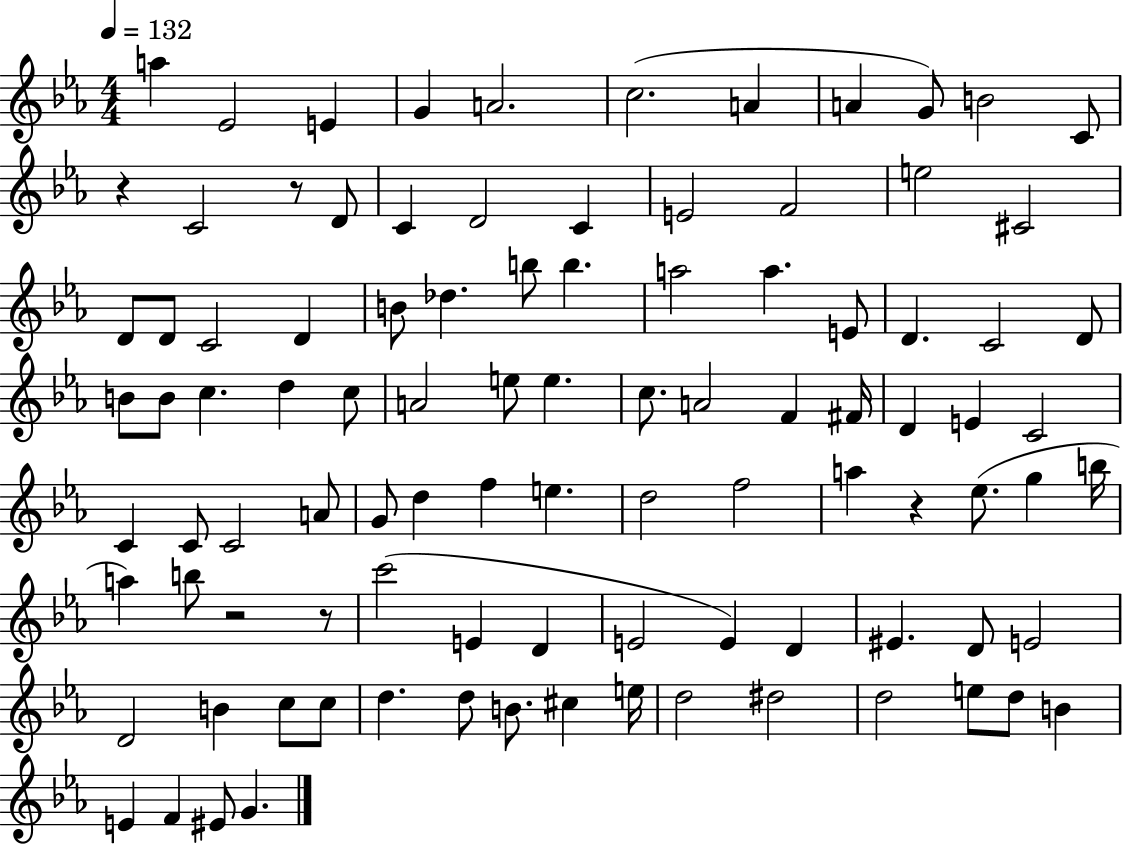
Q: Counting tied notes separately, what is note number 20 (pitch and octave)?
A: C#4